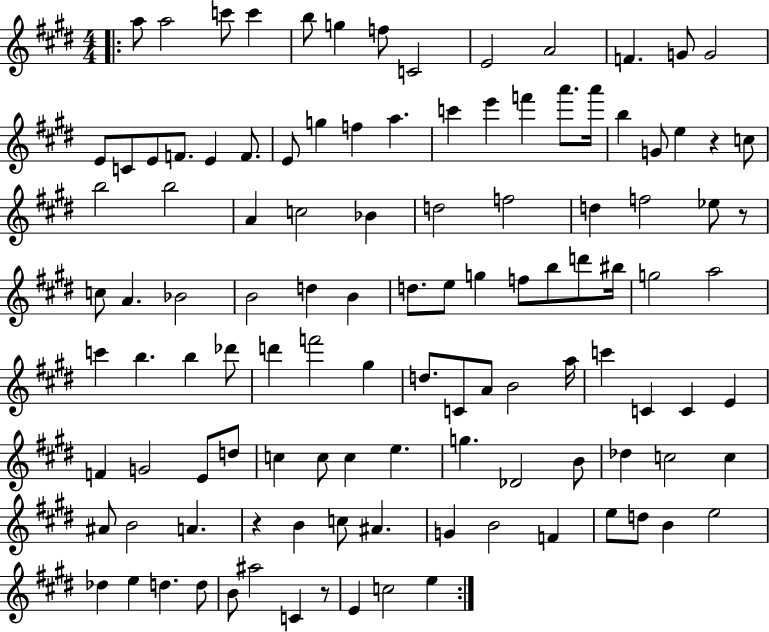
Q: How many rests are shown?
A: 4